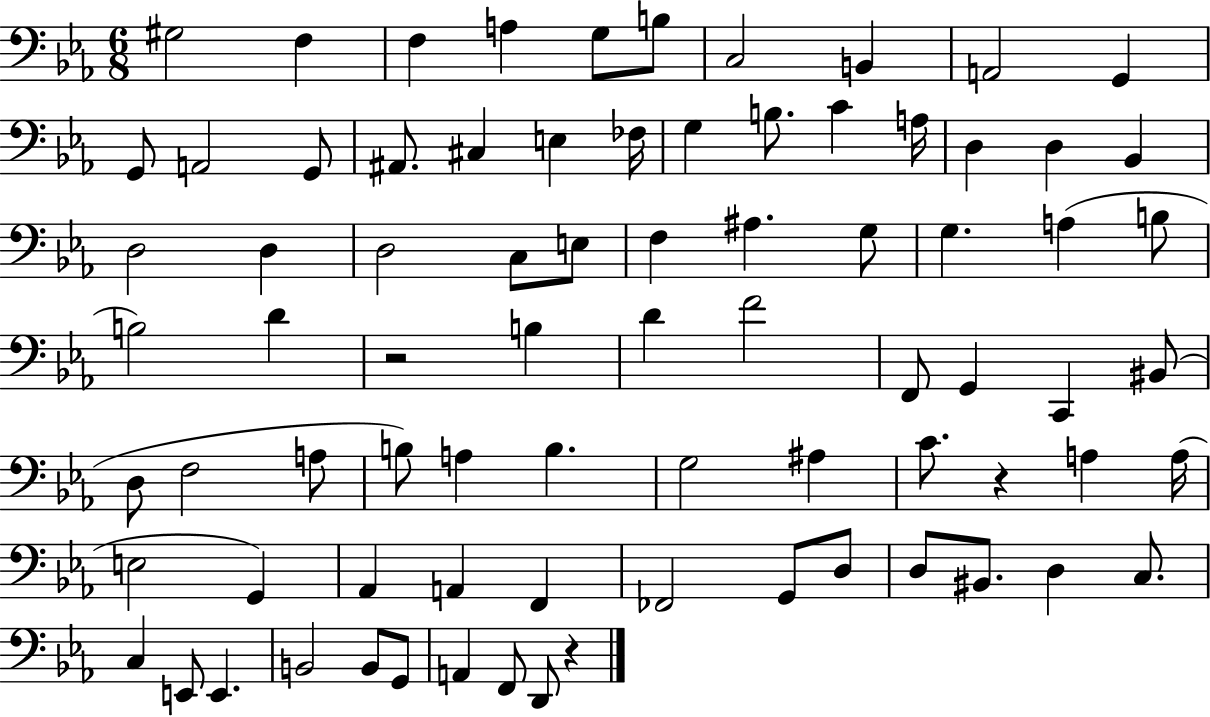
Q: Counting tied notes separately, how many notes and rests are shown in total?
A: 79